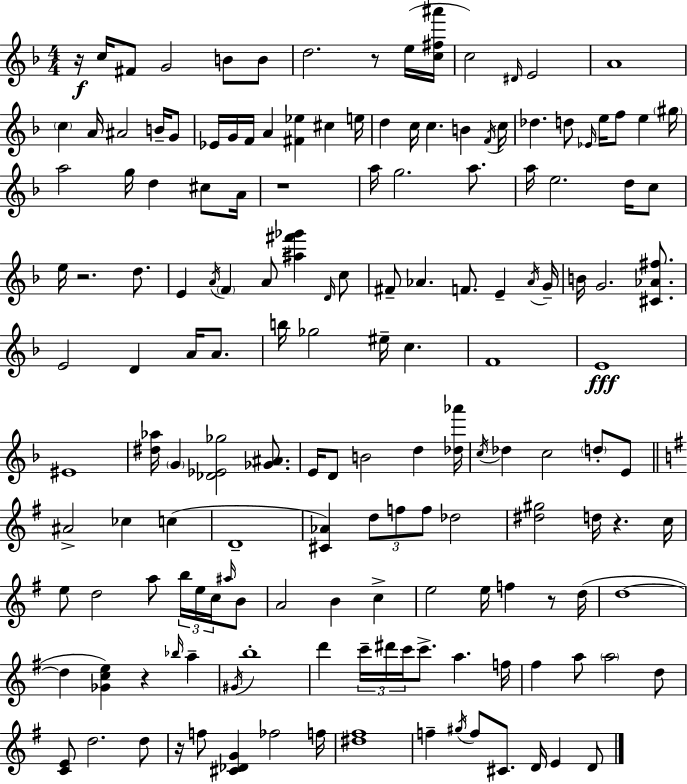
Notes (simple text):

R/s C5/s F#4/e G4/h B4/e B4/e D5/h. R/e E5/s [C5,F#5,A#6]/s C5/h {D#4/s} E4/h A4/w C5/q A4/s A#4/h B4/s G4/e Eb4/s G4/s F4/s A4/q [F#4,Eb5]/q C#5/q E5/s D5/q C5/s C5/q. B4/q {F4/s} C5/s Db5/q. D5/e {Eb4/s} E5/s F5/e E5/q G#5/s A5/h G5/s D5/q C#5/e A4/s R/w A5/s G5/h. A5/e. A5/s E5/h. D5/s C5/e E5/s R/h. D5/e. E4/q {A4/s} F4/q A4/e [A#5,F#6,Gb6]/q {D4/s} C5/e F#4/e Ab4/q. F4/e. E4/q {Ab4/s} G4/s B4/s G4/h. [C#4,Ab4,F#5]/e. E4/h D4/q A4/s A4/e. B5/s Gb5/h E#5/s C5/q. F4/w E4/w E#4/w [D#5,Ab5]/s G4/q [Db4,Eb4,Gb5]/h [Gb4,A#4]/e. E4/s D4/e B4/h D5/q [Db5,Ab6]/s {C5/s} Db5/q C5/h D5/e E4/e A#4/h Cb5/q C5/q D4/w [C#4,Ab4]/q 3(D5/e F5/e F5/e) Db5/h [D#5,G#5]/h D5/s R/q. C5/s E5/e D5/h A5/e 3(B5/s E5/s C5/s) {A#5/s} B4/e A4/h B4/q C5/q E5/h E5/s F5/q R/e D5/s D5/w D5/q [Gb4,C5,E5]/q R/q {Bb5/s} A5/q {G#4/s} B5/w D6/q 3(C6/s D#6/s C6/s) C6/e. A5/q. F5/s F#5/q A5/e A5/h D5/e [C4,E4]/e D5/h. D5/e R/s F5/e [C#4,Db4,G4]/q Fb5/h F5/s [D#5,F#5]/w F5/q {G#5/s} F5/e C#4/e. D4/s E4/q D4/e